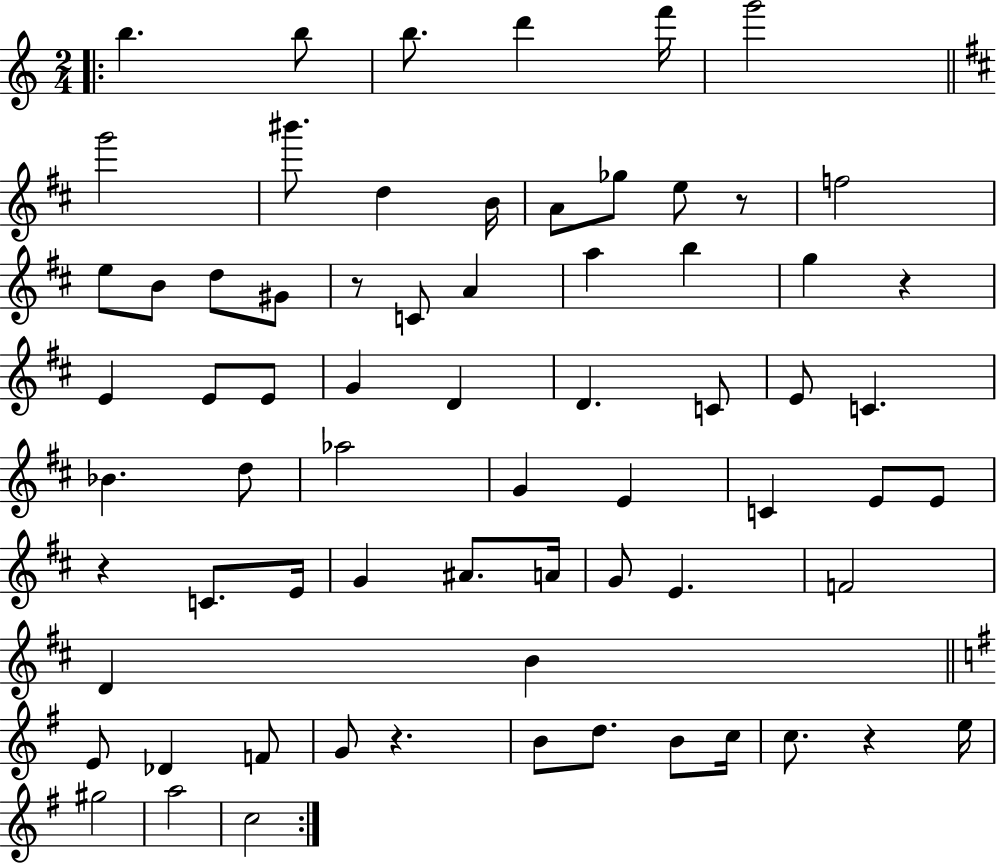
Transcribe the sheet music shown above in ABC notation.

X:1
T:
M:2/4
L:1/8
K:C
|: b3 b | b3/2 d'2 f'/2 | g'4 ||
K:D
g'4 | ^b'3/2 d2 =B/2 | A _g e z | =f4 |
e B d ^G | z =C A2 | a2 b2 | g2 z2 |
E2 E E | G2 D2 | D3 =C | E =C3 |
_B3 d | _a4 | G2 E2 | =C2 E E |
z2 =C3/2 E/2 | G2 ^A3/2 =A/2 | G E3 | =F4 |
D2 B2 ||
K:G
E _D2 =F | G z3 | B d3/2 B c/2 | c3/2 z2 e/2 |
^g4 | a4 | c4 :|